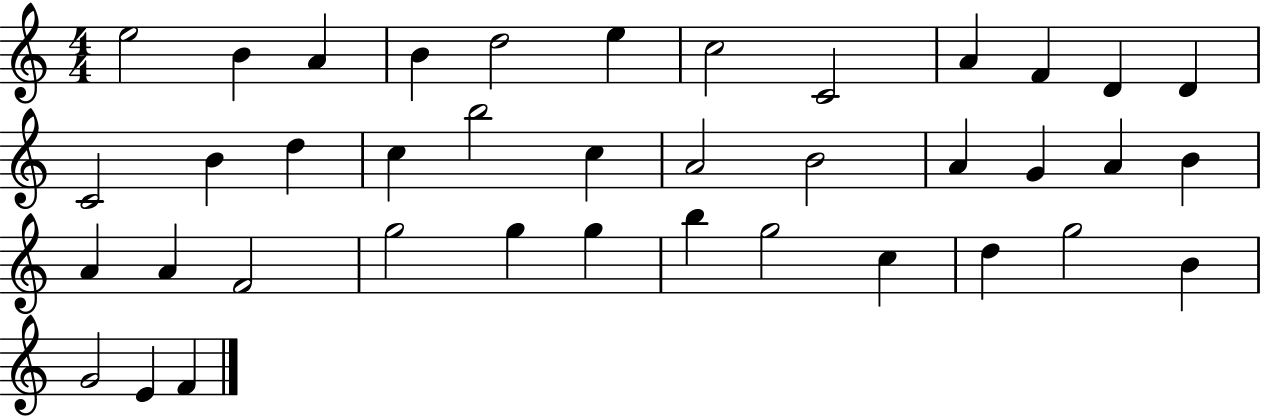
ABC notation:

X:1
T:
M:4/4
L:1/8
K:C
e4 B2 A2 | B2 d4 e2 | c4 C4 | A2 F2 D2 D2 |
C4 B2 d2 | c2 b4 c2 | A4 B4 | A2 G2 A2 B2 |
A2 A2 F4 | g4 g2 g2 | b2 g4 c2 | d2 g4 B2 |
G4 E2 F2 |]